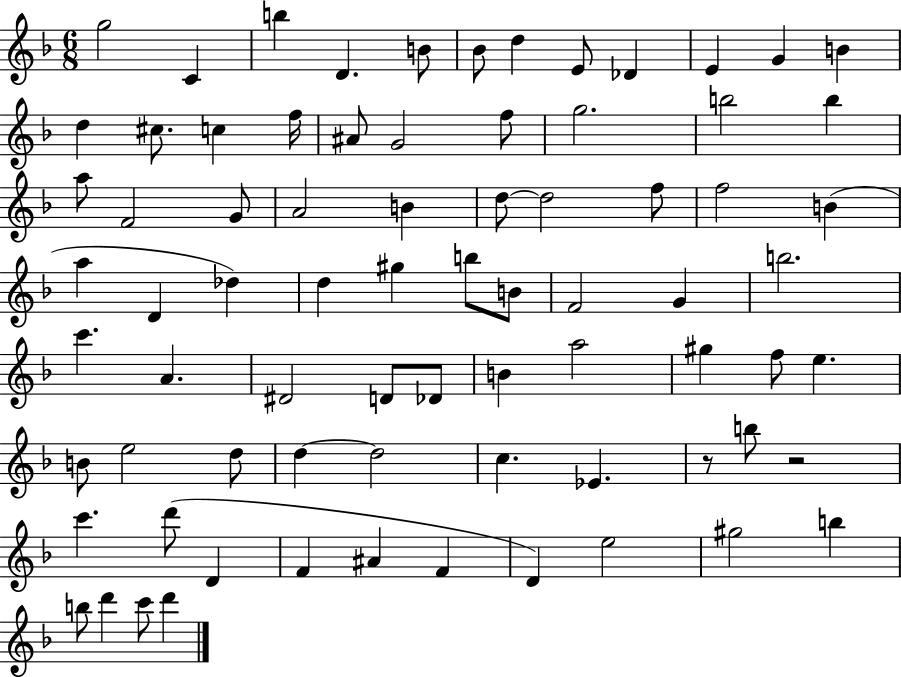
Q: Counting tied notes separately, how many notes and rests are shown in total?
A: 76